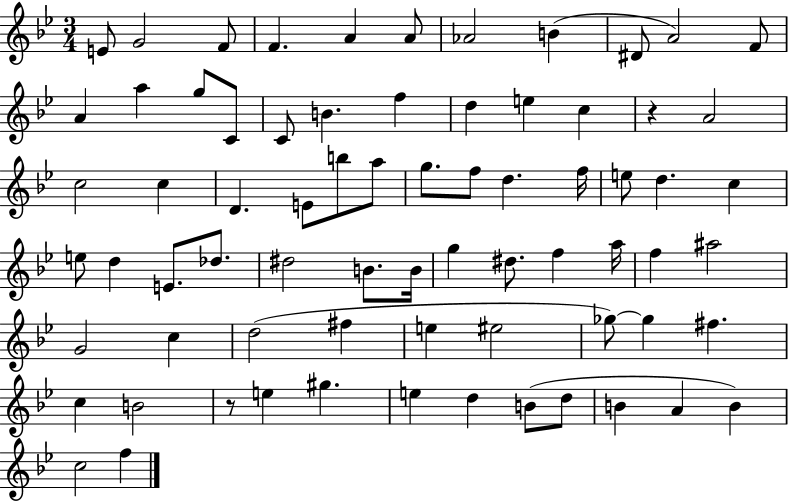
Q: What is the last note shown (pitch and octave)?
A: F5